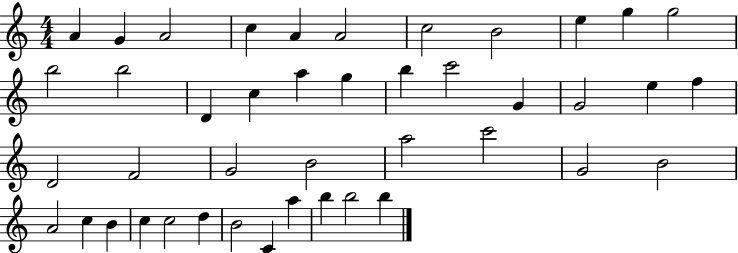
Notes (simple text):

A4/q G4/q A4/h C5/q A4/q A4/h C5/h B4/h E5/q G5/q G5/h B5/h B5/h D4/q C5/q A5/q G5/q B5/q C6/h G4/q G4/h E5/q F5/q D4/h F4/h G4/h B4/h A5/h C6/h G4/h B4/h A4/h C5/q B4/q C5/q C5/h D5/q B4/h C4/q A5/q B5/q B5/h B5/q